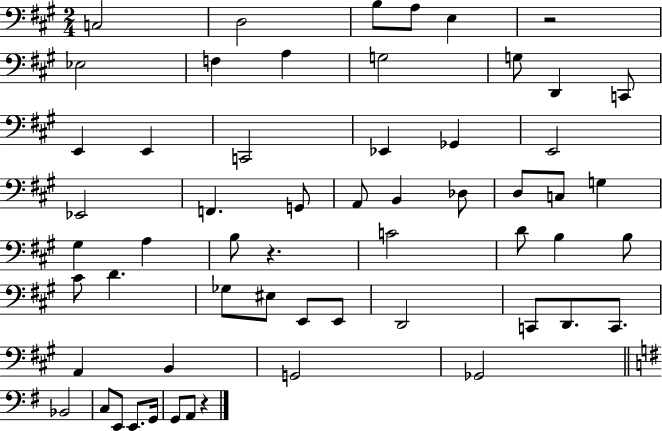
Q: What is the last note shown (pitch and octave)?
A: A2